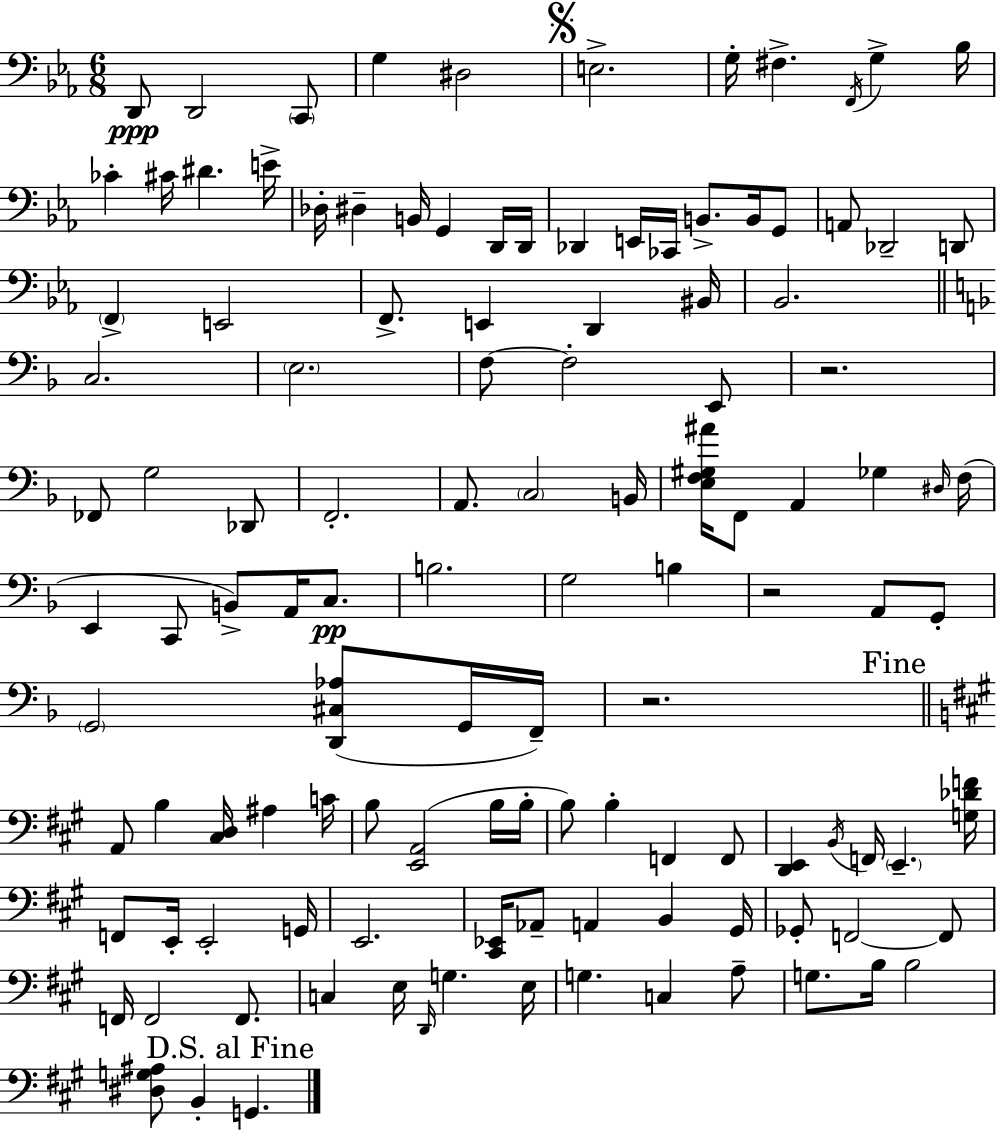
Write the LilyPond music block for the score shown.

{
  \clef bass
  \numericTimeSignature
  \time 6/8
  \key c \minor
  d,8\ppp d,2 \parenthesize c,8 | g4 dis2 | \mark \markup { \musicglyph "scripts.segno" } e2.-> | g16-. fis4.-> \acciaccatura { f,16 } g4-> bes16 | \break ces'4-. cis'16 dis'4. e'16-> | des16-. dis4-- b,16 g,4 d,16 d,16 | des,4 e,16 ces,16 b,8.-> b,16 g,8 | a,8 des,2-- d,8 | \break \parenthesize f,4-> e,2 | f,8.-> e,4 d,4 bis,16 | bes,2. | \bar "||" \break \key f \major c2. | \parenthesize e2. | f8~ f2-. e,8 | r2. | \break fes,8 g2 des,8 | f,2.-. | a,8. \parenthesize c2 b,16 | <e f gis ais'>16 f,8 a,4 ges4 \grace { dis16 } f16( | \break e,4 c,8 b,8->) a,16 c8.\pp | b2. | g2 b4 | r2 a,8 g,8-. | \break \parenthesize g,2 <d, cis aes>8( g,16 f,16--) | r2. | \once \override Score.RehearsalMark.break-visibility = #begin-of-line-invisible \once \override Score.RehearsalMark.self-alignment-X = #RIGHT \mark "Fine" \bar "||" \break \key a \major a,8 b4 <cis d>16 ais4 c'16 | b8 <e, a,>2( b16 b16-. | b8) b4-. f,4 f,8 | <d, e,>4 \acciaccatura { b,16 } f,16 \parenthesize e,4.-- <g des' f'>16 | \break f,8 e,16-. e,2-. g,16 | e,2. | <cis, ees,>16 aes,8-- a,4 b,4 gis,16 | ges,8-. f,2~ f,8 | \break f,16 f,2 f,8. | c4 e16 \grace { d,16 } g4. e16 | g4. c4 a8-- | g8. b16 b2 | \break <dis g ais>8 b,4-. g,4. | \once \override Score.RehearsalMark.break-visibility = #begin-of-line-invisible \once \override Score.RehearsalMark.self-alignment-X = #RIGHT \mark "D.S. al Fine" \bar "|."
}